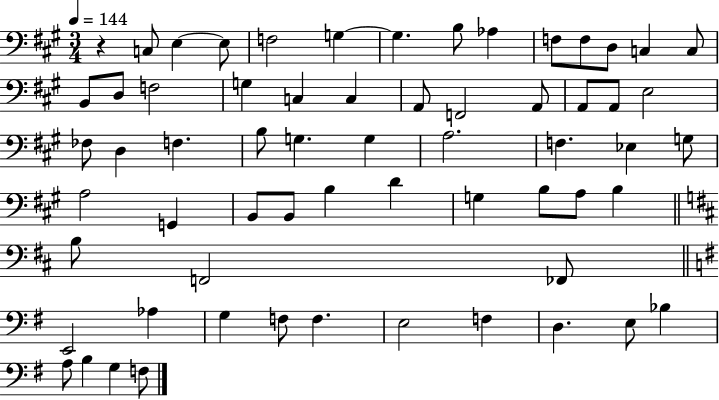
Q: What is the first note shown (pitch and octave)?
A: C3